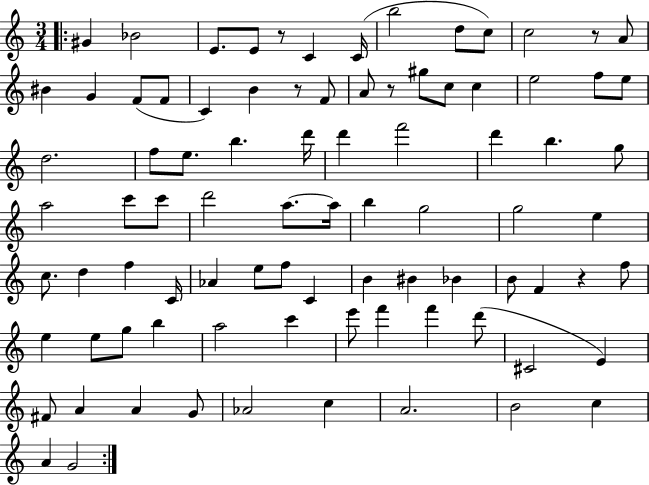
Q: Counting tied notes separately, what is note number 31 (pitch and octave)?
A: D6